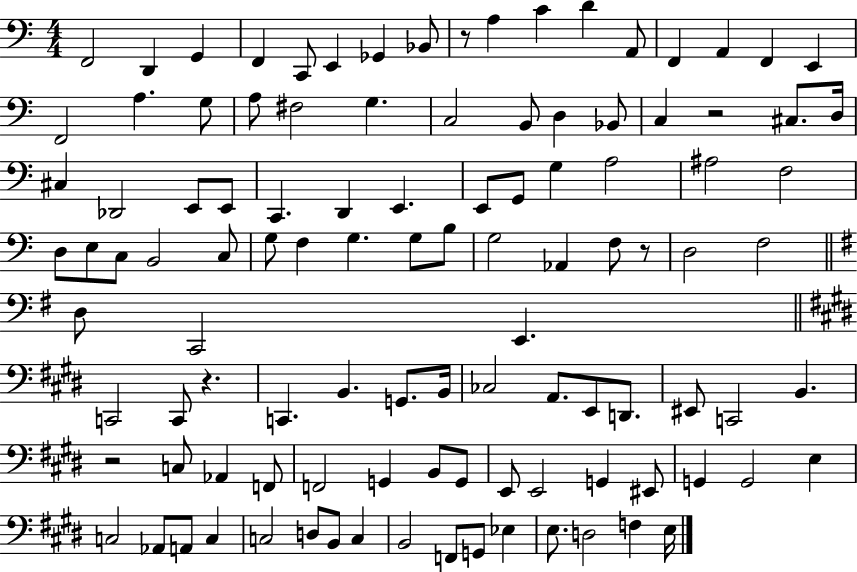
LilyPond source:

{
  \clef bass
  \numericTimeSignature
  \time 4/4
  \key c \major
  f,2 d,4 g,4 | f,4 c,8 e,4 ges,4 bes,8 | r8 a4 c'4 d'4 a,8 | f,4 a,4 f,4 e,4 | \break f,2 a4. g8 | a8 fis2 g4. | c2 b,8 d4 bes,8 | c4 r2 cis8. d16 | \break cis4 des,2 e,8 e,8 | c,4. d,4 e,4. | e,8 g,8 g4 a2 | ais2 f2 | \break d8 e8 c8 b,2 c8 | g8 f4 g4. g8 b8 | g2 aes,4 f8 r8 | d2 f2 | \break \bar "||" \break \key g \major d8 c,2 e,4. | \bar "||" \break \key e \major c,2 c,8 r4. | c,4. b,4. g,8. b,16 | ces2 a,8. e,8 d,8. | eis,8 c,2 b,4. | \break r2 c8 aes,4 f,8 | f,2 g,4 b,8 g,8 | e,8 e,2 g,4 eis,8 | g,4 g,2 e4 | \break c2 aes,8 a,8 c4 | c2 d8 b,8 c4 | b,2 f,8 g,8 ees4 | e8. d2 f4 e16 | \break \bar "|."
}